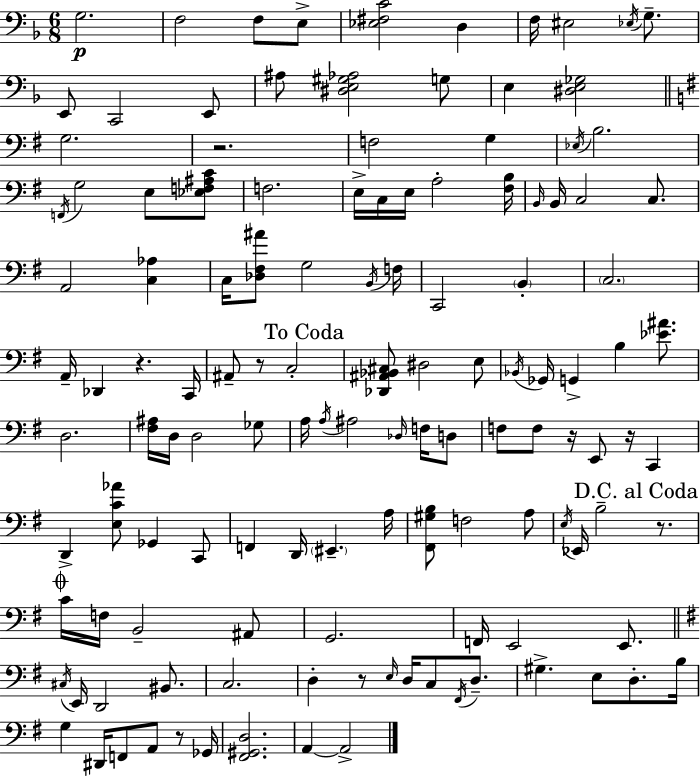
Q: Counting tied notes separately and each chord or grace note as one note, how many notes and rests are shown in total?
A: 128